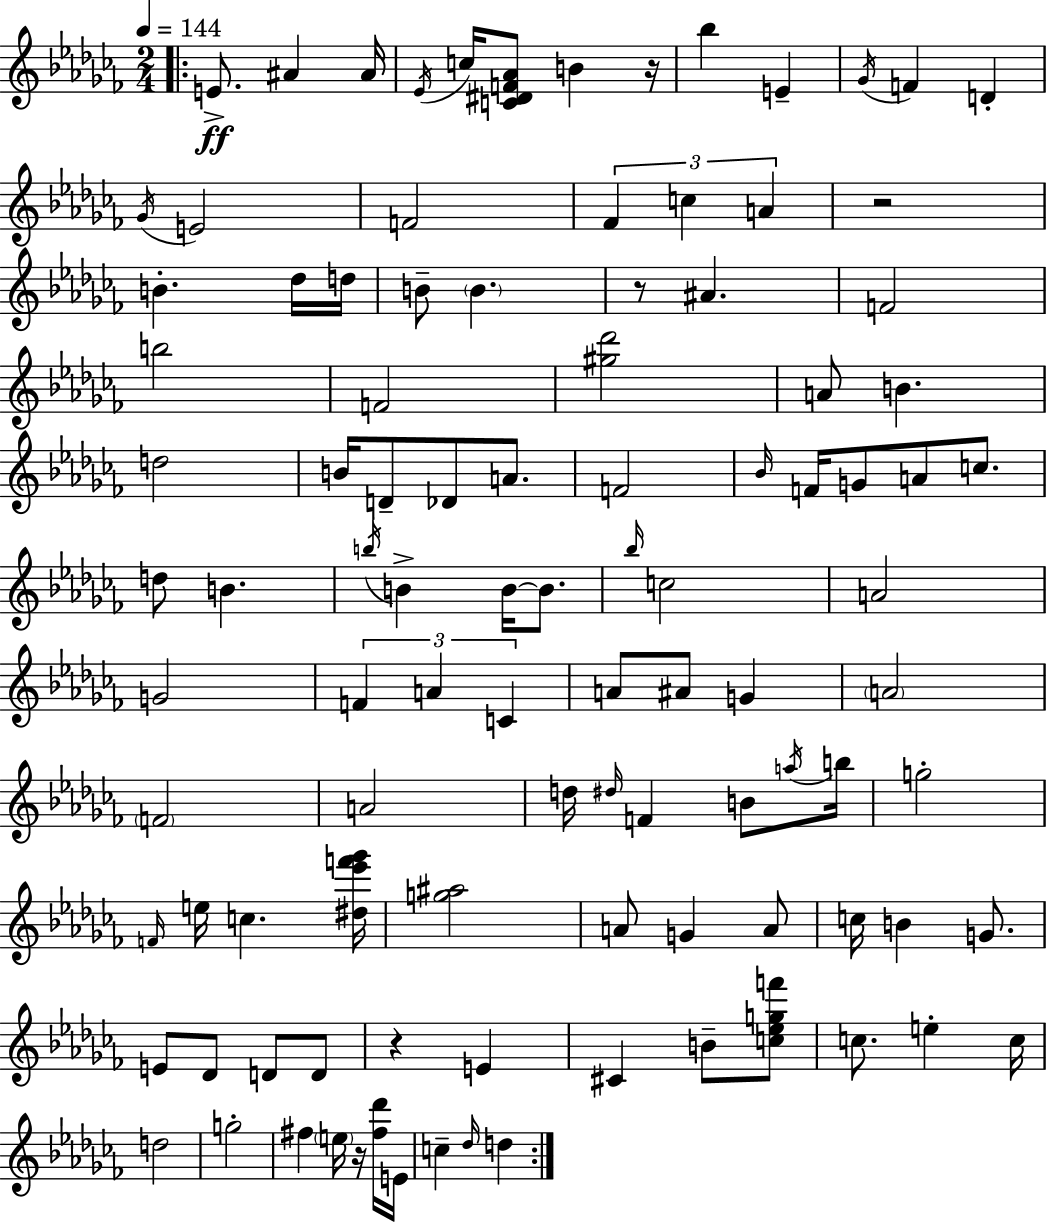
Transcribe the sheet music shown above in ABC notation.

X:1
T:
M:2/4
L:1/8
Q:1/4=144
K:Abm
|: !ff!!accent!=E3/2 ^A2 ^A/2 | {/E/2} =c/2 [=C^D=FA] =B2 z/2 | b2 !tenuto!=E2 | {/G/2} =F2 .=D2 |
{/G/2} =E4 | =F4 | (3F2 =c2 =A2 | z4 |
.=B3 d/2 =d/2 | !tenuto!=B =B3 | z ^A3 | =F4 |
=b4 | =F4 | [^gd']4 | =A =B3 |
=d4 | =B/2 !tenuto!=D _D =A3/2 | =F4 | {B/2} =F/2 =G =A =c3/2 |
=d =B3 | {/=b/2} !accent!=B2 =B/2- =B3/2 | {b/2} =c4 | =A4 |
=G4 | (3=F2 =A2 =C2 | =A ^A =G2 | =A4 |
=F4 | =A4 | =d/2 {^d/2} =F2 =B {/=a/2} =b/2 | .=g4 |
{=F/2} =e/2 =c3 [^d_e'=f'g']/2 | [=g^a]4 | =A =G2 =A | =c/2 =B2 =G3/2 |
=E D =D =D | z2 =E2 | ^C2 !tenuto!=B [=ce=g=f'] | =c3/2 .=e2 =c/2 |
=d4 | .=g4 | ^f2 =e/2 z/2 [^fd']/2 =E/2 | !tenuto!=c2 {d/2} =d2 :|